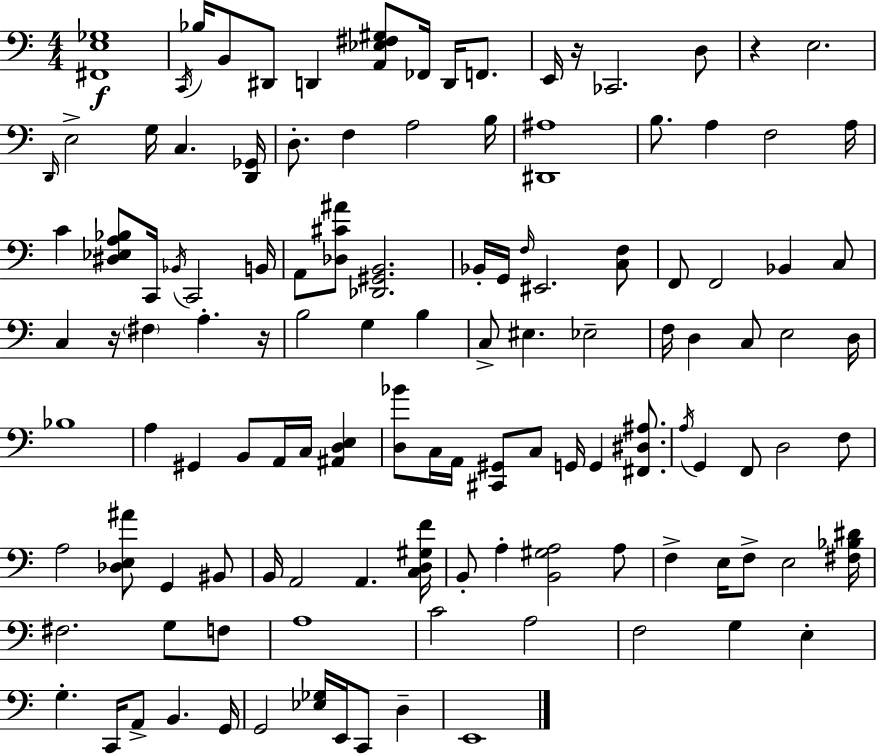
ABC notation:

X:1
T:
M:4/4
L:1/8
K:C clef=bass
!f![^F,,E,_G,]8 | {/C,,/2} _B,/2 =B,, ^D,, =D,,2 [A,,_E,^F,^G,] _F,,/2 =D,,/2 =F,,3/2 | E,,/2 z/2 _C,,6 D, | z2 E,6 |
{D,,/2} !accent!E,4 G,/2 C,3 [D,,_G,,]/2 | .D,3/2 F,2 A,4 B,/2 | [^D,,^A,]8 | B,3/2 A,2 F,4 A,/2 |
C2 [^D,_E,A,_B,] C,,/2 {/_B,,/2} C,,4 =B,,/2 | A,, [_D,^C^A] [_D,,^G,,B,,]6 | ._B,,/2 G,,/2 {F,/2} ^E,,6 [C,F,] | F,, F,,4 _B,,2 C, |
C,2 z/2 ^F,2 .A,3 z/2 | B,4 G,2 B,2 | !accent!C, ^E,3 !tenuto!_E,4 | F,/2 D,2 C, E,4 D,/2 |
_B,8 | A,2 ^G,,2 B,, A,,/2 C,/2 [^A,,D,E,]2 | [D,_B] C,/2 A,,/2 [^C,,^G,,] =C, =G,,/2 =G,,2 [^F,,^D,^A,]3/2 | {/A,/2} G,,2 F,, D,4 F, |
A,4 [_D,E,^A] G,,2 ^B,, | B,,/2 A,,4 A,,3 [C,D,^G,F]/2 | .B,, .A,2 [B,,^G,A,]4 A, | !accent!F,2 E,/2 !accent!F, E,4 [^F,_B,^D]/2 |
^F,6 G, =F, | A,8 | C4 A,4 | F,4 G,2 .E,2 |
.G,3 C,,/2 !accent!A,, B,,3 G,,/2 | G,,4 [_E,_G,]/2 =E,,/2 C,, !tenuto!D,2 | E,,8 |]